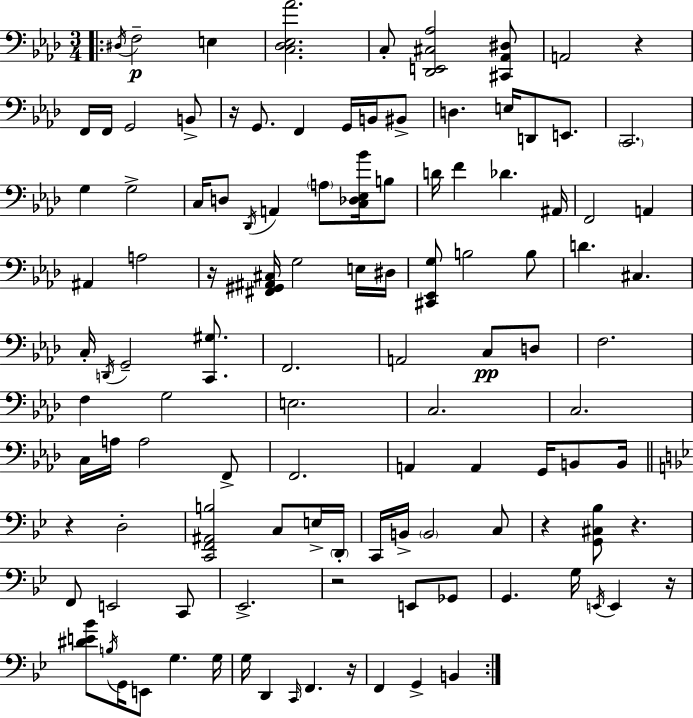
{
  \clef bass
  \numericTimeSignature
  \time 3/4
  \key f \minor
  \repeat volta 2 { \bar ".|:" \acciaccatura { dis16 }\p f2-- e4 | <c des ees aes'>2. | c8-. <des, e, cis aes>2 <cis, aes, dis>8 | a,2 r4 | \break f,16 f,16 g,2 b,8-> | r16 g,8. f,4 g,16 b,16 bis,8-> | d4. e16 d,8 e,8. | \parenthesize c,2. | \break g4 g2-> | c16 d8 \acciaccatura { des,16 } a,4 \parenthesize a8 <c des ees bes'>16 b8 | d'16 f'4 des'4. ais,16 | f,2 a,4 | \break ais,4 a2 | r16 <fis, gis, ais, cis>16 g2 e16 dis16 | <cis, ees, g>8 b2 b8 | d'4. cis4. | \break c16-. \acciaccatura { d,16 } g,2-- <c, gis>8. | f,2. | a,2 c8\pp d8 | f2. | \break f4 g2 | e2. | c2. | c2. | \break c16 a16 a2 f,8-> | f,2. | a,4 a,4 g,16 b,8 b,16 | \bar "||" \break \key bes \major r4 d2-. | <c, f, ais, b>2 c8 e16-> \parenthesize d,16-. | c,16 b,16-> \parenthesize b,2 c8 | r4 <g, cis bes>8 r4. | \break f,8 e,2 c,8 | ees,2.-> | r2 e,8 ges,8 | g,4. g16 \acciaccatura { e,16 } e,4 r16 | \break <dis' e' bes'>8 \acciaccatura { b16 } g,16 e,8 g4. g16 | g16 d,4 \grace { c,16 } f,4. r16 | f,4 g,4-> b,4 | }
}